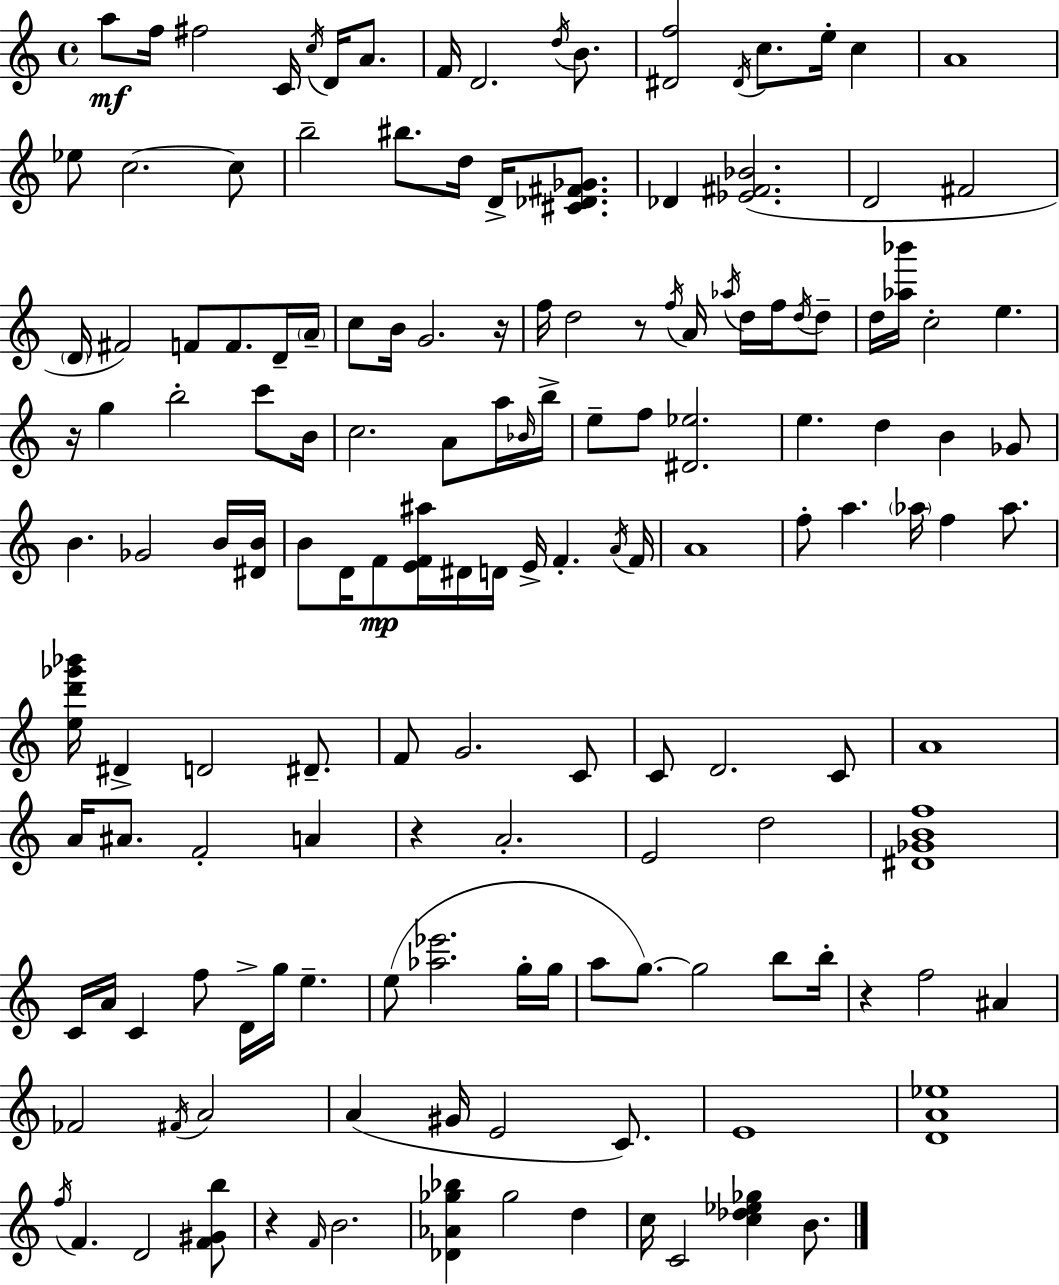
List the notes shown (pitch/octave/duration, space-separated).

A5/e F5/s F#5/h C4/s {C5/s} D4/s A4/e. F4/s D4/h. {D5/s} B4/e. [D#4,F5]/h {D#4/s} C5/e. E5/s C5/q A4/w Eb5/e C5/h. C5/e B5/h B#5/e. D5/s D4/s [C#4,Db4,F#4,Gb4]/e. Db4/q [Eb4,F#4,Bb4]/h. D4/h F#4/h D4/s F#4/h F4/e F4/e. D4/s A4/s C5/e B4/s G4/h. R/s F5/s D5/h R/e {F5/s} A4/s {Ab5/s} D5/s F5/s {D5/s} D5/e D5/s [Ab5,Bb6]/s C5/h E5/q. R/s G5/q B5/h C6/e B4/s C5/h. A4/e A5/s {Bb4/s} B5/s E5/e F5/e [D#4,Eb5]/h. E5/q. D5/q B4/q Gb4/e B4/q. Gb4/h B4/s [D#4,B4]/s B4/e D4/s F4/e [E4,F4,A#5]/s D#4/s D4/s E4/s F4/q. {A4/s} F4/s A4/w F5/e A5/q. Ab5/s F5/q Ab5/e. [E5,D6,Gb6,Bb6]/s D#4/q D4/h D#4/e. F4/e G4/h. C4/e C4/e D4/h. C4/e A4/w A4/s A#4/e. F4/h A4/q R/q A4/h. E4/h D5/h [D#4,Gb4,B4,F5]/w C4/s A4/s C4/q F5/e D4/s G5/s E5/q. E5/e [Ab5,Eb6]/h. G5/s G5/s A5/e G5/e. G5/h B5/e B5/s R/q F5/h A#4/q Fb4/h {F#4/s} A4/h A4/q G#4/s E4/h C4/e. E4/w [D4,A4,Eb5]/w {F5/s} F4/q. D4/h [F4,G#4,B5]/e R/q {F4/s} B4/h. [Db4,Ab4,Gb5,Bb5]/q Gb5/h D5/q C5/s C4/h [C5,Db5,Eb5,Gb5]/q B4/e.